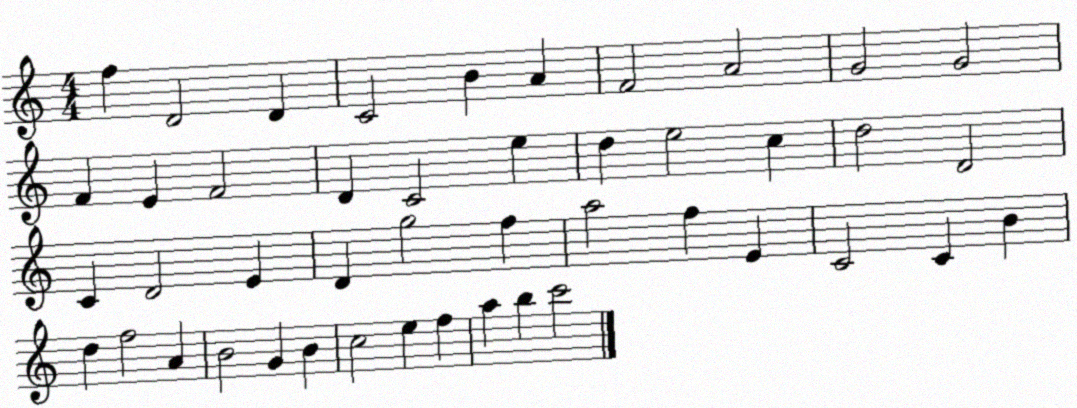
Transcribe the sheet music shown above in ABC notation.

X:1
T:
M:4/4
L:1/8
K:C
f2 D4 D2 | C4 B2 A2 | F4 A4 | G4 G4 |
F2 E2 F4 | D2 C4 e2 | d2 e4 c2 | d4 D4 |
C2 D4 E2 | D2 g4 f2 | a4 f2 E2 | C4 C2 B2 |
d2 f4 A2 | B4 G2 B2 | c4 e2 f2 | a2 b2 c'4 |]